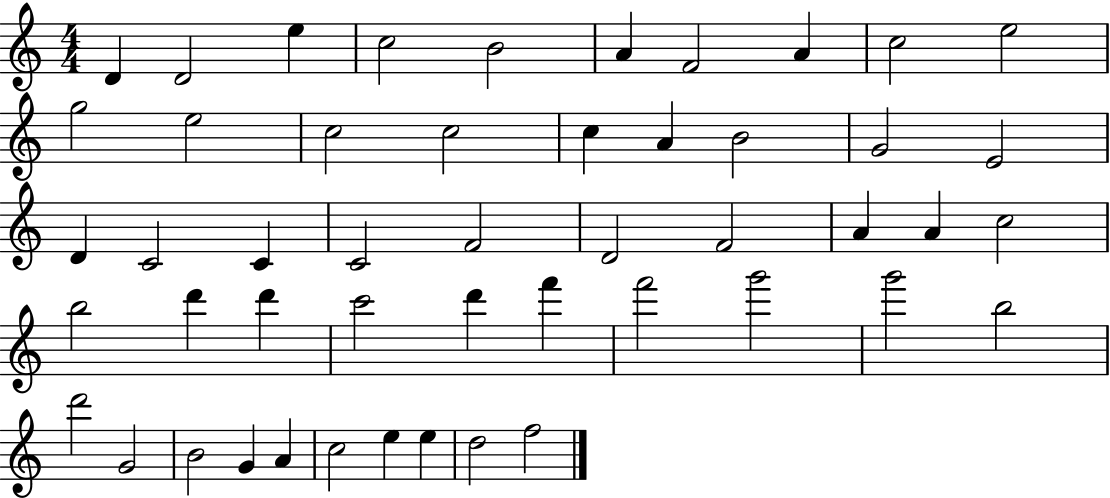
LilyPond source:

{
  \clef treble
  \numericTimeSignature
  \time 4/4
  \key c \major
  d'4 d'2 e''4 | c''2 b'2 | a'4 f'2 a'4 | c''2 e''2 | \break g''2 e''2 | c''2 c''2 | c''4 a'4 b'2 | g'2 e'2 | \break d'4 c'2 c'4 | c'2 f'2 | d'2 f'2 | a'4 a'4 c''2 | \break b''2 d'''4 d'''4 | c'''2 d'''4 f'''4 | f'''2 g'''2 | g'''2 b''2 | \break d'''2 g'2 | b'2 g'4 a'4 | c''2 e''4 e''4 | d''2 f''2 | \break \bar "|."
}